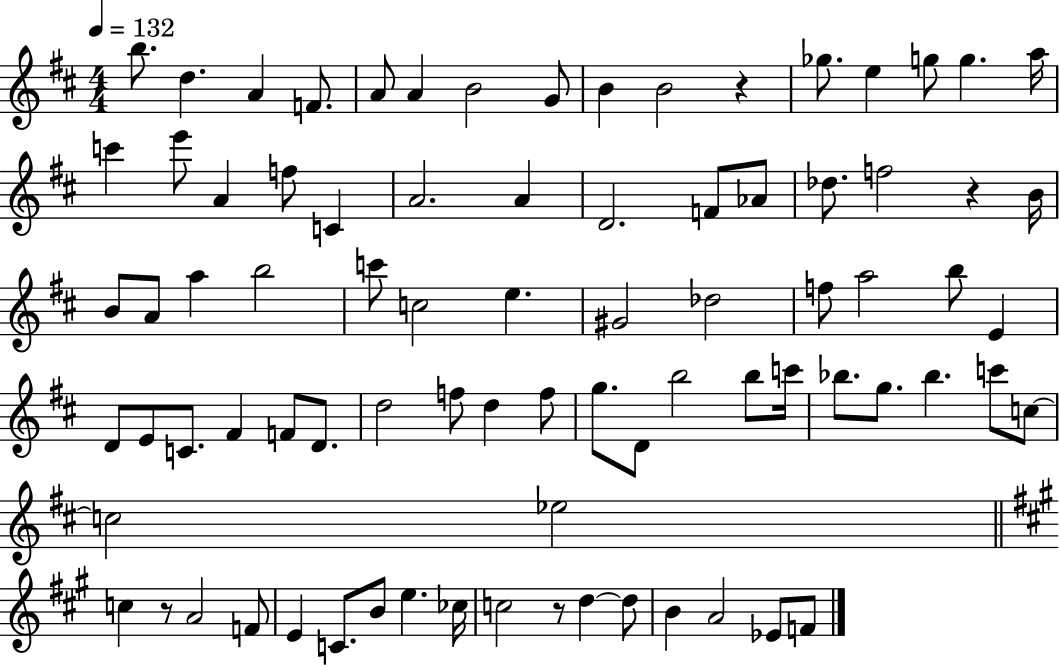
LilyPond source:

{
  \clef treble
  \numericTimeSignature
  \time 4/4
  \key d \major
  \tempo 4 = 132
  b''8. d''4. a'4 f'8. | a'8 a'4 b'2 g'8 | b'4 b'2 r4 | ges''8. e''4 g''8 g''4. a''16 | \break c'''4 e'''8 a'4 f''8 c'4 | a'2. a'4 | d'2. f'8 aes'8 | des''8. f''2 r4 b'16 | \break b'8 a'8 a''4 b''2 | c'''8 c''2 e''4. | gis'2 des''2 | f''8 a''2 b''8 e'4 | \break d'8 e'8 c'8. fis'4 f'8 d'8. | d''2 f''8 d''4 f''8 | g''8. d'8 b''2 b''8 c'''16 | bes''8. g''8. bes''4. c'''8 c''8~ | \break c''2 ees''2 | \bar "||" \break \key a \major c''4 r8 a'2 f'8 | e'4 c'8. b'8 e''4. ces''16 | c''2 r8 d''4~ d''8 | b'4 a'2 ees'8 f'8 | \break \bar "|."
}